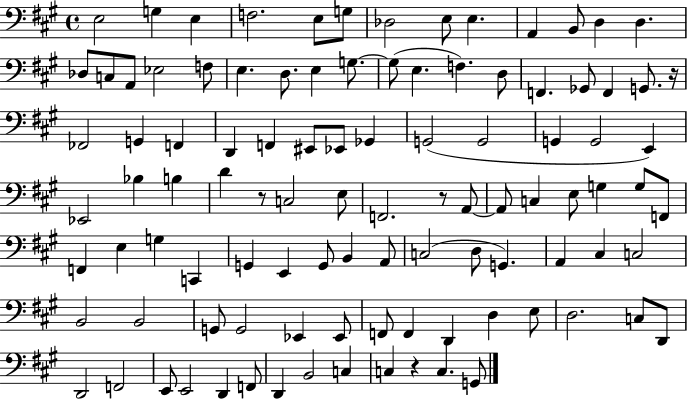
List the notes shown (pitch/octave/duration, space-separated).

E3/h G3/q E3/q F3/h. E3/e G3/e Db3/h E3/e E3/q. A2/q B2/e D3/q D3/q. Db3/e C3/e A2/e Eb3/h F3/e E3/q. D3/e. E3/q G3/e. G3/e E3/q. F3/q. D3/e F2/q. Gb2/e F2/q G2/e. R/s Fb2/h G2/q F2/q D2/q F2/q E#2/e Eb2/e Gb2/q G2/h G2/h G2/q G2/h E2/q Eb2/h Bb3/q B3/q D4/q R/e C3/h E3/e F2/h. R/e A2/e A2/e C3/q E3/e G3/q G3/e F2/e F2/q E3/q G3/q C2/q G2/q E2/q G2/e B2/q A2/e C3/h D3/e G2/q. A2/q C#3/q C3/h B2/h B2/h G2/e G2/h Eb2/q Eb2/e F2/e F2/q D2/q D3/q E3/e D3/h. C3/e D2/e D2/h F2/h E2/e E2/h D2/q F2/e D2/q B2/h C3/q C3/q R/q C3/q. G2/e